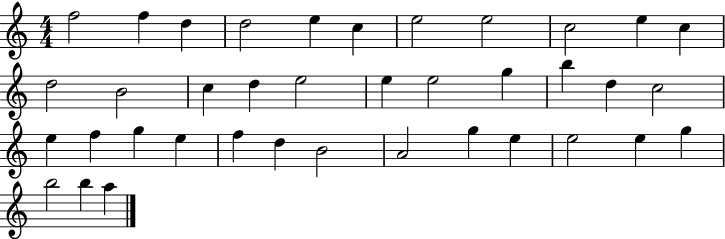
X:1
T:
M:4/4
L:1/8
K:C
f4 f2 d2 | d4 e2 c2 | e4 e4 | c4 e2 c2 |
d4 B4 | c2 d2 e4 | e2 e4 g2 | b2 d2 c4 |
e2 f2 g2 e2 | f2 d2 B4 | A4 g2 e2 | e4 e2 g2 |
b4 b2 a2 |]